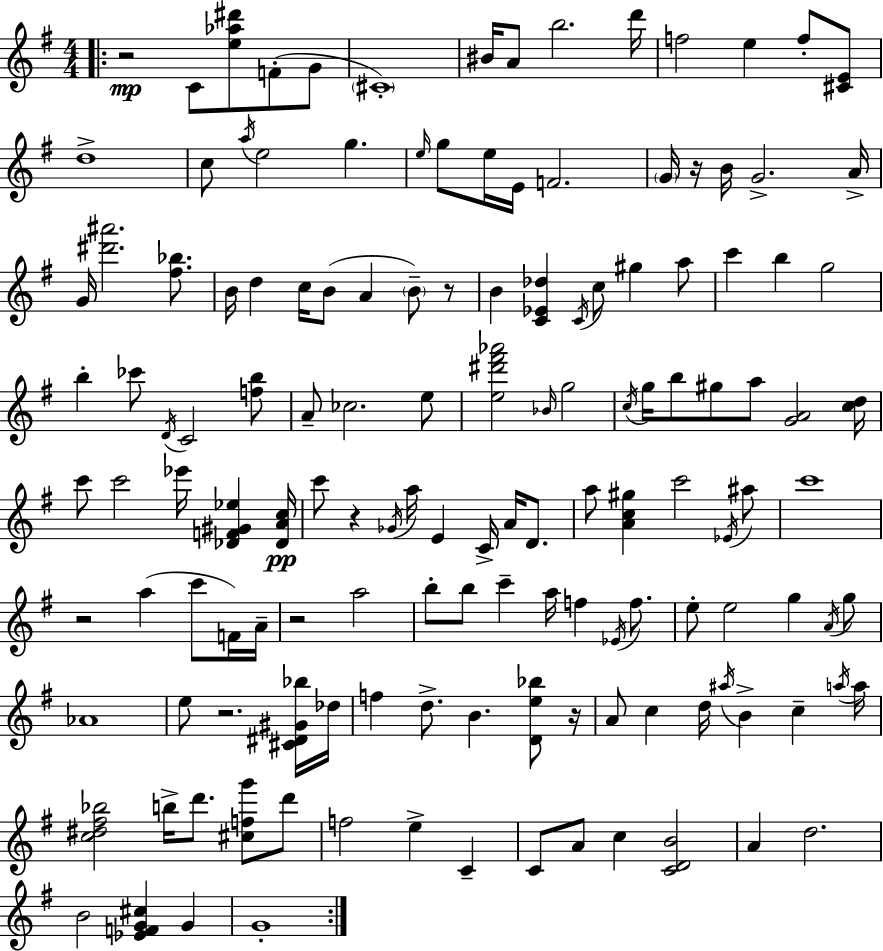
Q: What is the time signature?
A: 4/4